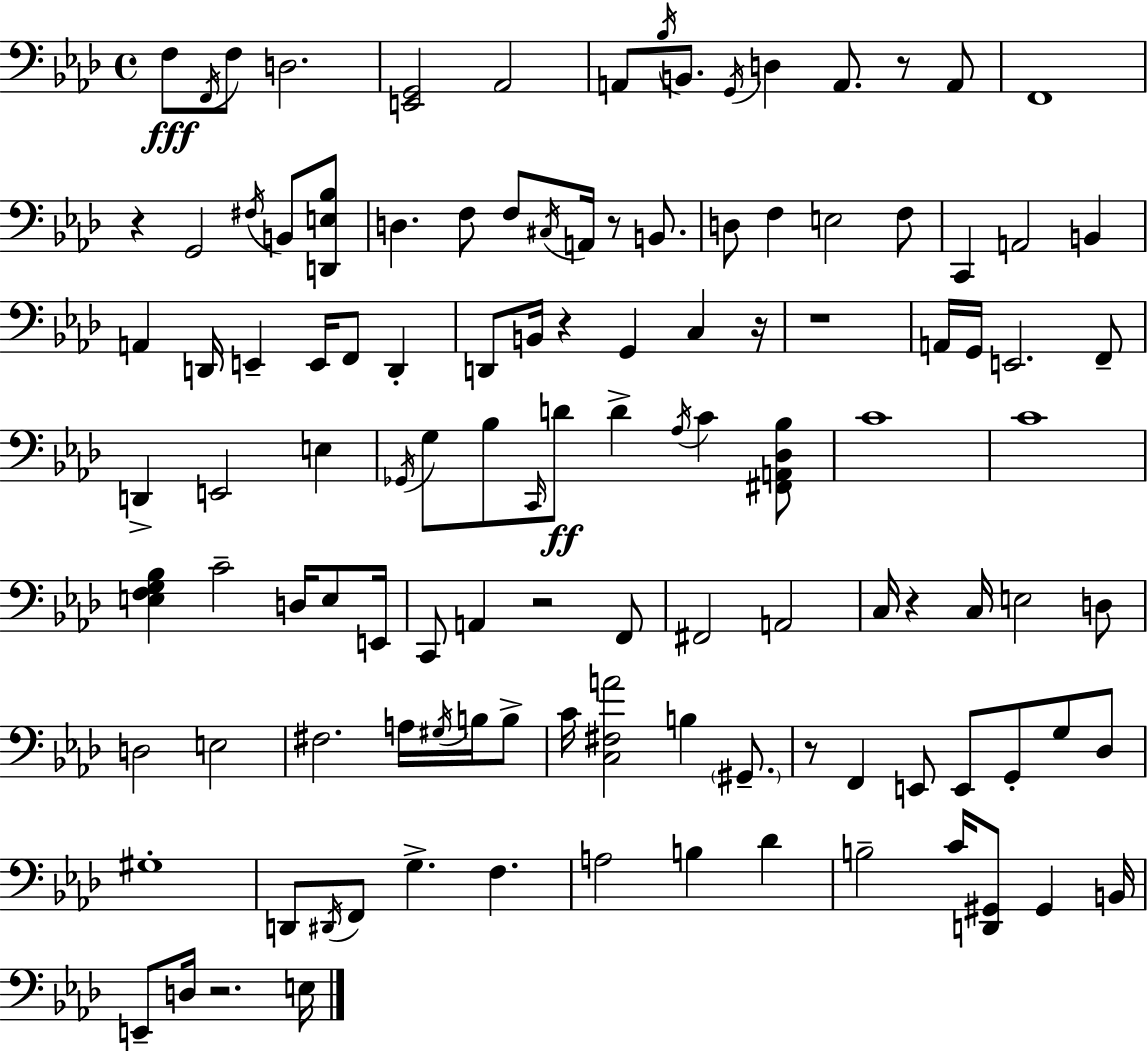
F3/e {F2/s} F3/e D3/h. [E2,G2]/h Ab2/h A2/e {Bb3/s} B2/e. {G2/s} D3/q A2/e. R/e A2/e F2/w R/q G2/h {F#3/s} B2/e [D2,E3,Bb3]/e D3/q. F3/e F3/e {C#3/s} A2/s R/e B2/e. D3/e F3/q E3/h F3/e C2/q A2/h B2/q A2/q D2/s E2/q E2/s F2/e D2/q D2/e B2/s R/q G2/q C3/q R/s R/w A2/s G2/s E2/h. F2/e D2/q E2/h E3/q {Gb2/s} G3/e Bb3/e {C2/s} D4/e D4/q {Ab3/s} C4/q [F#2,A2,Db3,Bb3]/e C4/w C4/w [E3,F3,G3,Bb3]/q C4/h D3/s E3/e E2/s C2/e A2/q R/h F2/e F#2/h A2/h C3/s R/q C3/s E3/h D3/e D3/h E3/h F#3/h. A3/s {G#3/s} B3/s B3/e C4/s [C3,F#3,A4]/h B3/q G#2/e. R/e F2/q E2/e E2/e G2/e G3/e Db3/e G#3/w D2/e {D#2/s} F2/e G3/q. F3/q. A3/h B3/q Db4/q B3/h C4/s [D2,G#2]/e G#2/q B2/s E2/e D3/s R/h. E3/s